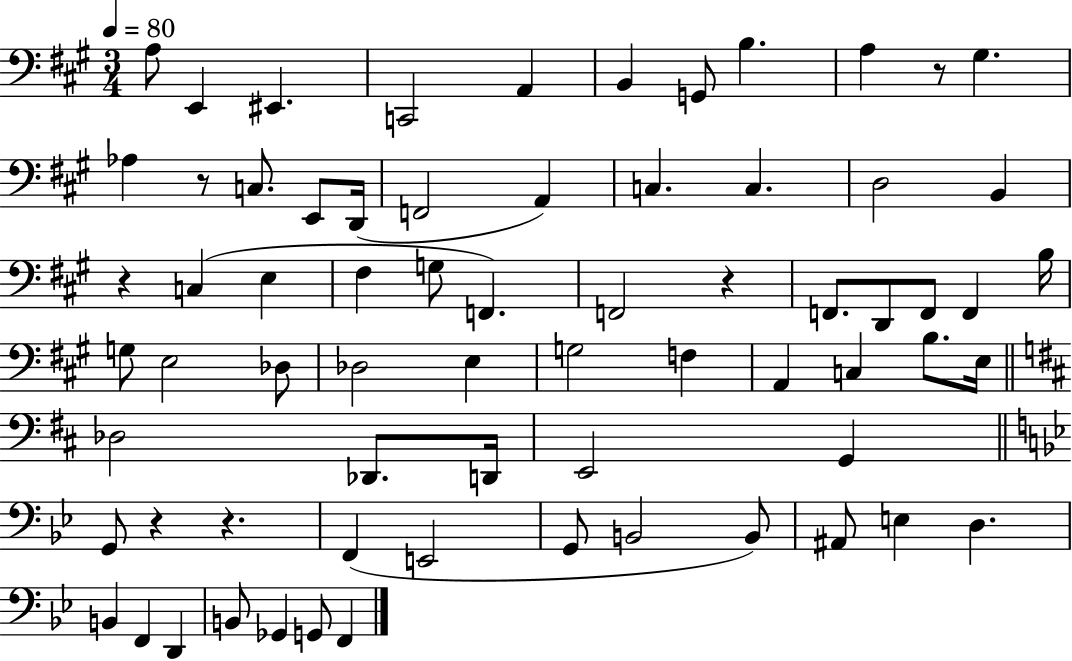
X:1
T:
M:3/4
L:1/8
Q:1/4=80
K:A clef=bass
A, E,,2 ^E,,3 | =C,,4 A,,2 | B,,2 =G,, B,3 | A,2 z G,3 |
_A,2 z =C,3/2 E,, (D,,/2 | =F,,4 A,,2) | =C,3 =C,3 | D,4 B,,2 |
z2 (=C,2 E,2 | F,2 =G, =F,,3) | =F,,4 z2 | =F,,3/2 D,, =F,, =F,,2 B,/2 |
=G, E,4 _D, | _D,4 E,2 | =G,4 =F,2 | A,,2 =C,2 B,3/2 E,/2 ||
K:D clef=bass
_D,4 _D,,3/2 =D,,/2 | E,,4 G,,2 ||
K:Bb clef=bass
G,, z2 z3 | (F,,2 =E,,4 | G,, =B,,4 =B,,) | ^A,, =E,2 D,3 |
=B,,2 F,,2 D,,2 | =B,, _G,,2 =G,, F,,2 |]